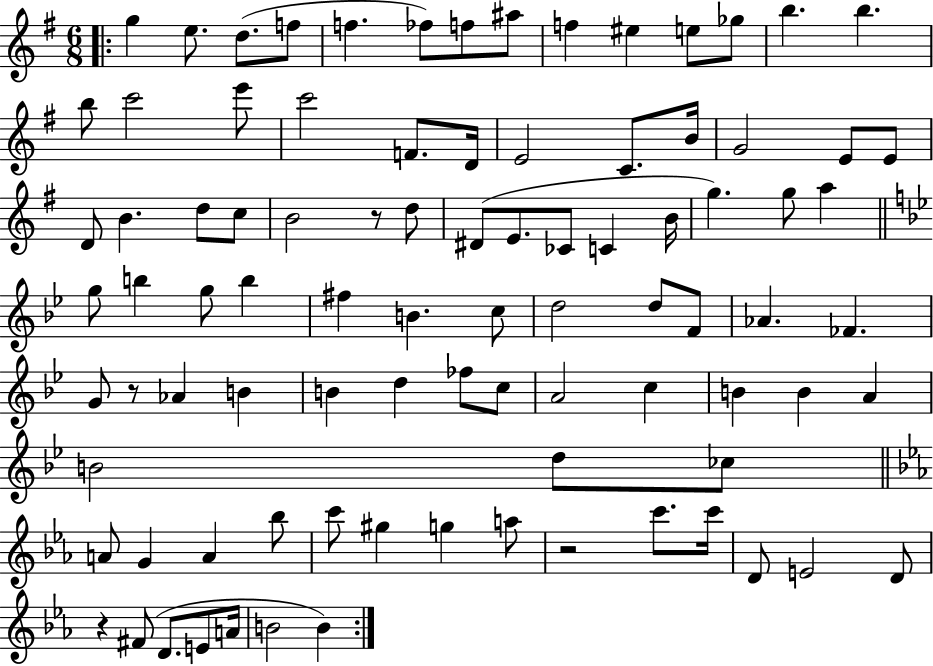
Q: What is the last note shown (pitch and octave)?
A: B4